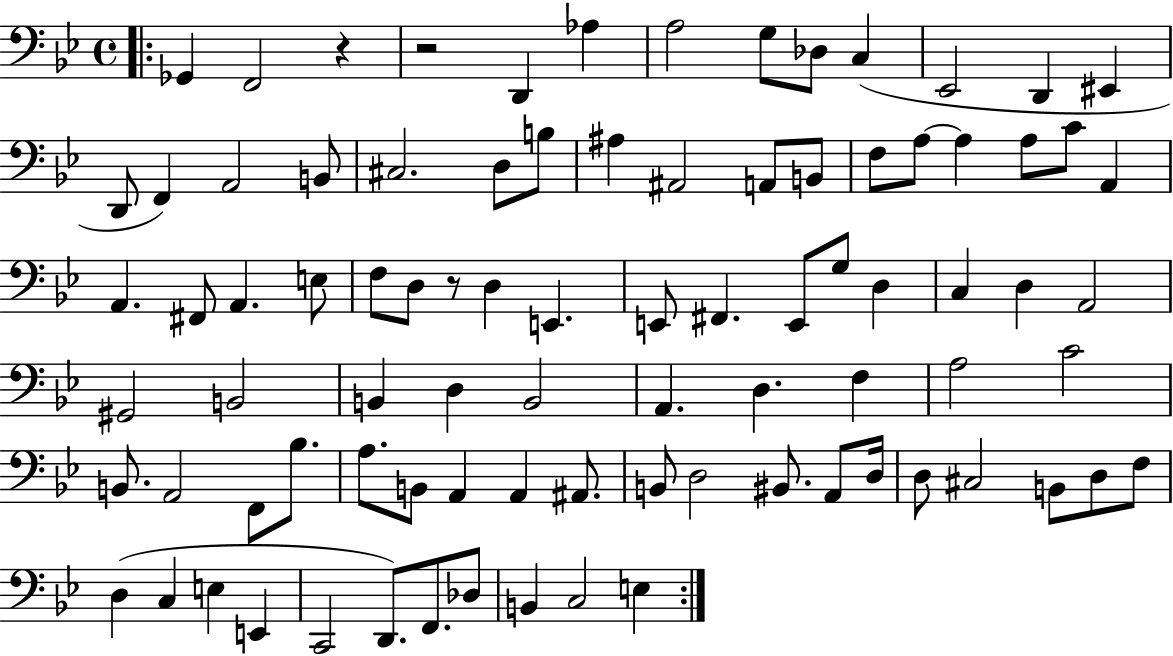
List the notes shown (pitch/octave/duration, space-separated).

Gb2/q F2/h R/q R/h D2/q Ab3/q A3/h G3/e Db3/e C3/q Eb2/h D2/q E#2/q D2/e F2/q A2/h B2/e C#3/h. D3/e B3/e A#3/q A#2/h A2/e B2/e F3/e A3/e A3/q A3/e C4/e A2/q A2/q. F#2/e A2/q. E3/e F3/e D3/e R/e D3/q E2/q. E2/e F#2/q. E2/e G3/e D3/q C3/q D3/q A2/h G#2/h B2/h B2/q D3/q B2/h A2/q. D3/q. F3/q A3/h C4/h B2/e. A2/h F2/e Bb3/e. A3/e. B2/e A2/q A2/q A#2/e. B2/e D3/h B#2/e. A2/e D3/s D3/e C#3/h B2/e D3/e F3/e D3/q C3/q E3/q E2/q C2/h D2/e. F2/e. Db3/e B2/q C3/h E3/q